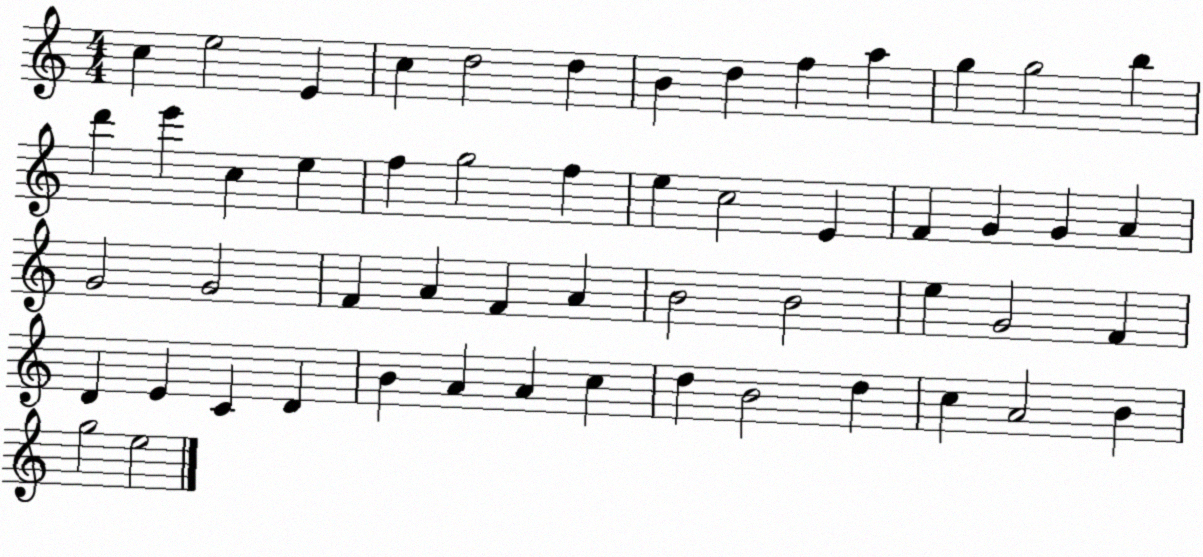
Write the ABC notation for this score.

X:1
T:
M:4/4
L:1/8
K:C
c2 e4 E2 | c2 d4 d2 | B2 d2 f2 a2 | g2 g4 b2 |
d'2 e'2 c2 e2 | f2 g4 f2 | e2 c4 E2 | F2 G2 G2 A2 |
G4 G4 | F2 A2 F2 A2 | B4 B4 | e2 G4 F2 |
D2 E2 C2 D2 | B2 A2 A2 c2 | d2 B4 d2 | c2 A4 B2 |
g4 e4 |]